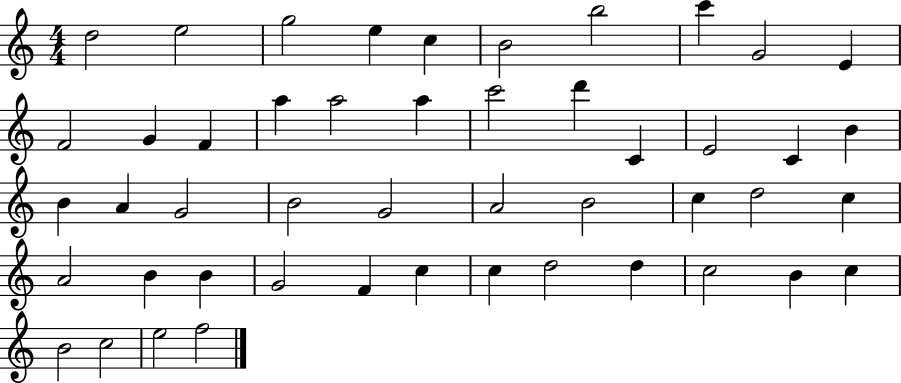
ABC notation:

X:1
T:
M:4/4
L:1/8
K:C
d4 e4 | g4 e2 c2 | B4 b4 | c'2 G4 E2 |
F4 G2 F2 | a2 a4 a2 | c'4 d'2 C2 | E4 C2 B2 |
B2 A2 G4 | B4 G4 | A4 B4 | c2 d4 c2 |
A4 B2 B2 | G4 F2 c2 | c2 d4 d2 | c4 B2 c2 |
B4 c4 | e4 f4 |]